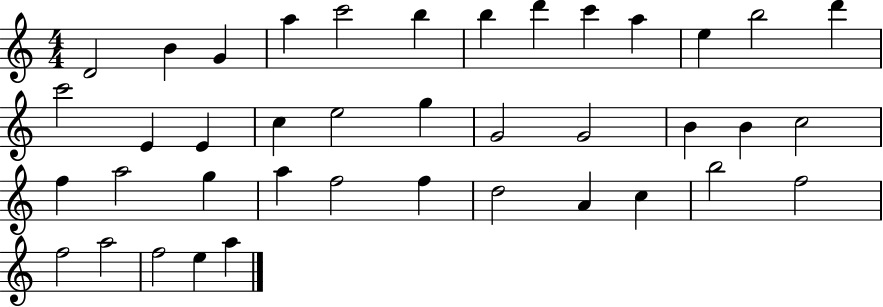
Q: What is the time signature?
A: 4/4